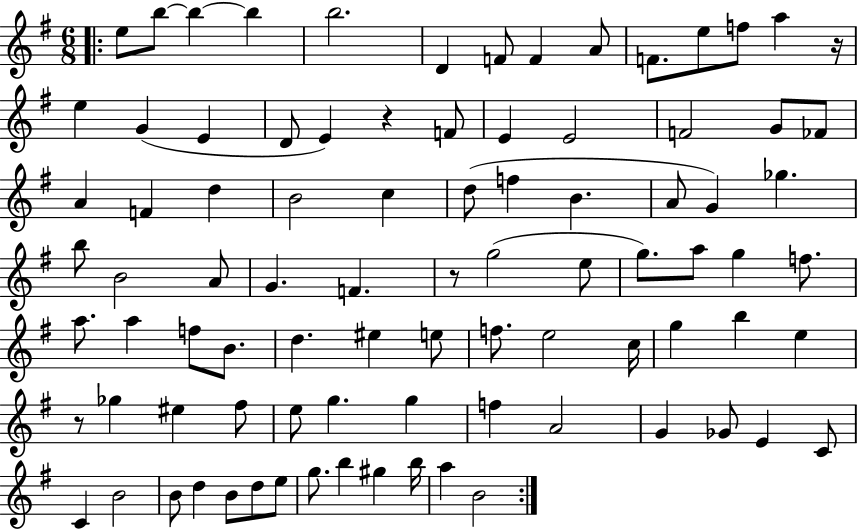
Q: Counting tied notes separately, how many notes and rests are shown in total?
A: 88